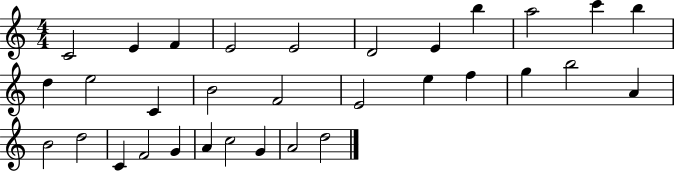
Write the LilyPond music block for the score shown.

{
  \clef treble
  \numericTimeSignature
  \time 4/4
  \key c \major
  c'2 e'4 f'4 | e'2 e'2 | d'2 e'4 b''4 | a''2 c'''4 b''4 | \break d''4 e''2 c'4 | b'2 f'2 | e'2 e''4 f''4 | g''4 b''2 a'4 | \break b'2 d''2 | c'4 f'2 g'4 | a'4 c''2 g'4 | a'2 d''2 | \break \bar "|."
}